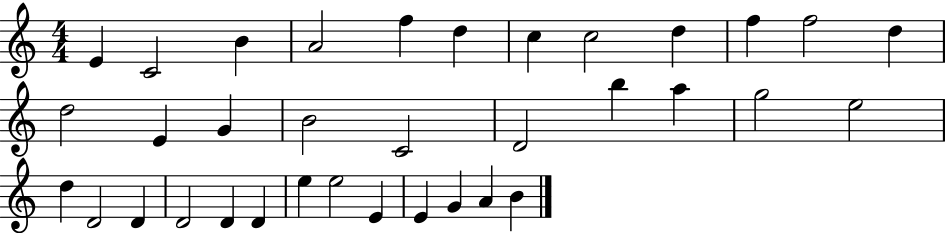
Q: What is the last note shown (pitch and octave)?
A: B4